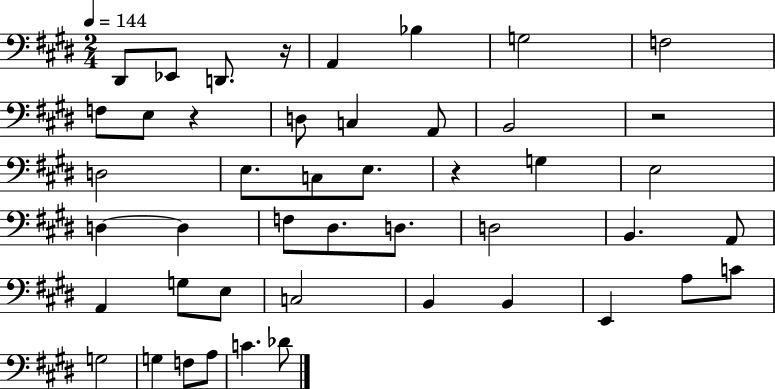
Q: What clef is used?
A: bass